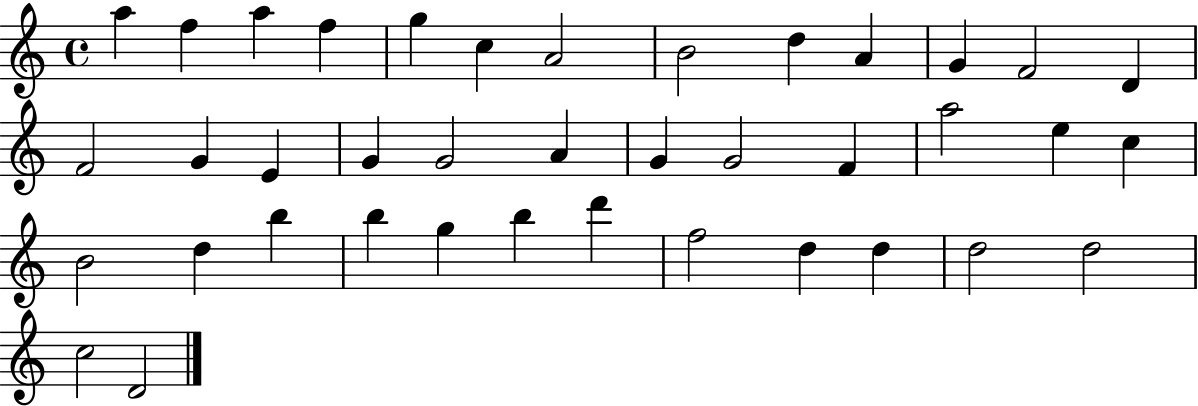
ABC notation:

X:1
T:
M:C
L:1/8
K:C
a2 f2 a2 f2 | g2 c2 A4 | B4 d2 A2 | G2 F4 D2 |
F4 G2 E2 | G2 G4 A2 | G2 G4 F2 | a4 e2 c2 |
B4 d2 b2 | b2 g2 b2 d'2 | f4 d2 d2 | d4 d4 |
c4 D4 |]